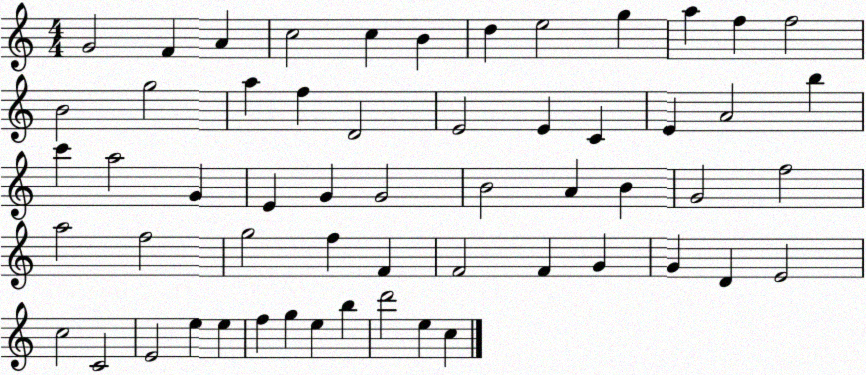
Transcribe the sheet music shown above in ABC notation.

X:1
T:
M:4/4
L:1/8
K:C
G4 F2 A2 | c4 c2 B2 | d2 e4 g2 | a2 f2 f4 |
B4 g4 | a2 f2 D4 | E4 E2 C2 | E2 A4 b2 |
c'2 a4 G2 | E2 G2 G4 | B4 A2 B2 | G4 f4 |
a4 f4 | g4 f2 F2 | F4 F2 G2 | G2 D2 E4 |
c4 C4 | E4 e2 e2 | f2 g2 e2 b2 | d'4 e2 c2 |]